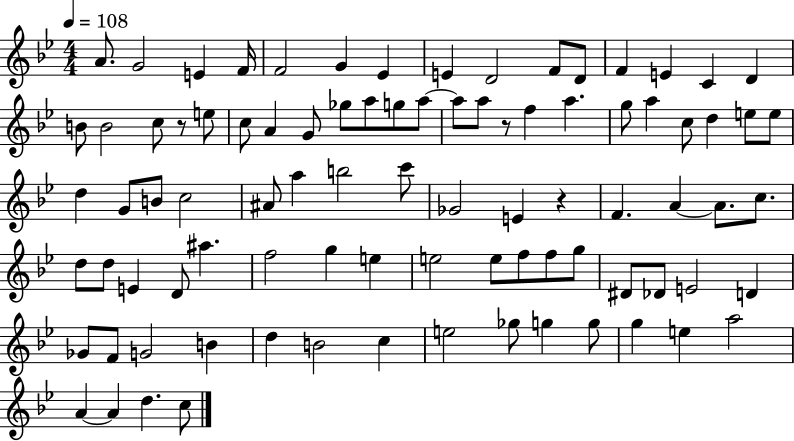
A4/e. G4/h E4/q F4/s F4/h G4/q Eb4/q E4/q D4/h F4/e D4/e F4/q E4/q C4/q D4/q B4/e B4/h C5/e R/e E5/e C5/e A4/q G4/e Gb5/e A5/e G5/e A5/e A5/e A5/e R/e F5/q A5/q. G5/e A5/q C5/e D5/q E5/e E5/e D5/q G4/e B4/e C5/h A#4/e A5/q B5/h C6/e Gb4/h E4/q R/q F4/q. A4/q A4/e. C5/e. D5/e D5/e E4/q D4/e A#5/q. F5/h G5/q E5/q E5/h E5/e F5/e F5/e G5/e D#4/e Db4/e E4/h D4/q Gb4/e F4/e G4/h B4/q D5/q B4/h C5/q E5/h Gb5/e G5/q G5/e G5/q E5/q A5/h A4/q A4/q D5/q. C5/e